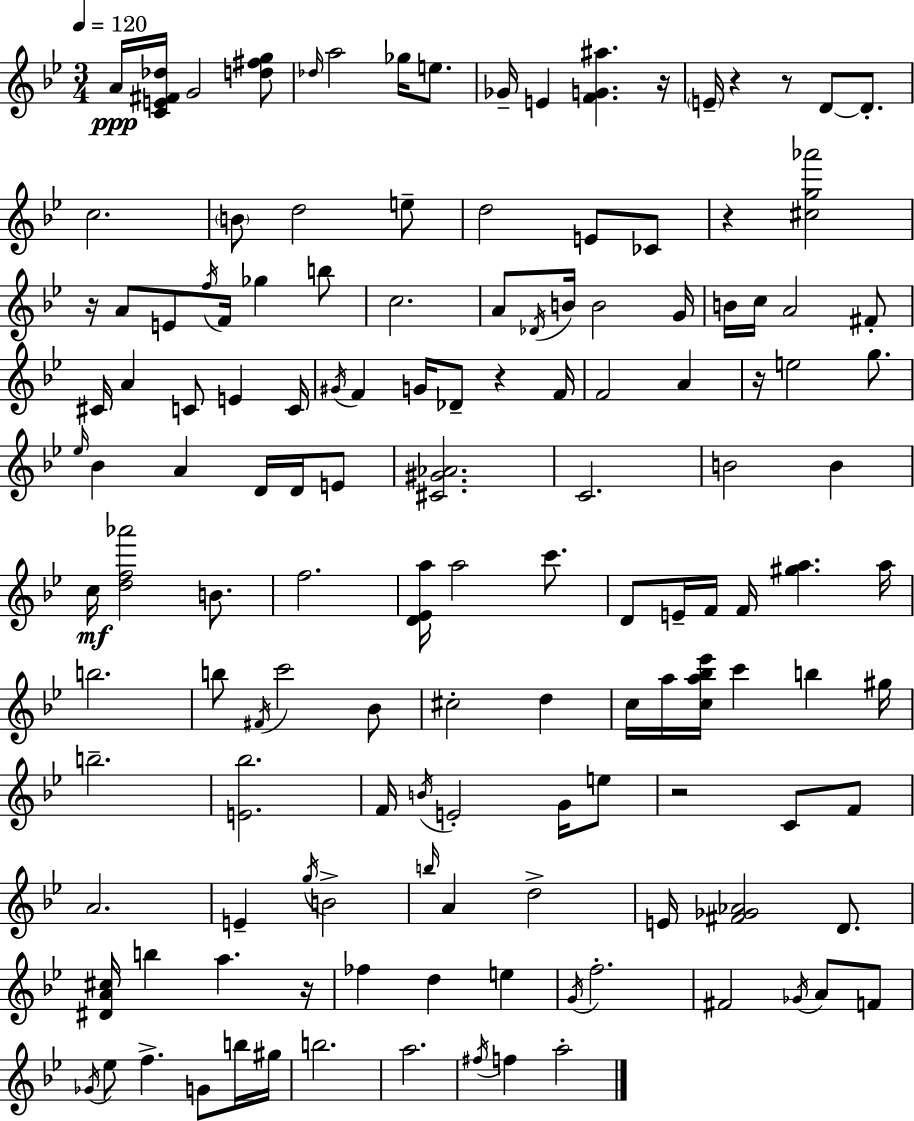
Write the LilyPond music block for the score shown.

{
  \clef treble
  \numericTimeSignature
  \time 3/4
  \key bes \major
  \tempo 4 = 120
  a'16\ppp <c' e' fis' des''>16 g'2 <d'' fis'' g''>8 | \grace { des''16 } a''2 ges''16 e''8. | ges'16-- e'4 <f' g' ais''>4. r16 | \parenthesize e'16-- r4 r8 d'8~ d'8.-. | \break c''2. | \parenthesize b'8 d''2 e''8-- | d''2 e'8 ces'8 | r4 <cis'' g'' aes'''>2 | \break r16 a'8 e'8 \acciaccatura { f''16 } f'16 ges''4 b''8 | c''2. | a'8 \acciaccatura { des'16 } b'16 b'2 g'16 | b'16 c''16 a'2 fis'8-. | \break cis'16 a'4 c'8 e'4 c'16 | \acciaccatura { gis'16 } f'4 g'16 des'8-- r4 f'16 | f'2 a'4 | r16 e''2 g''8. | \break \grace { ees''16 } bes'4 a'4 d'16 d'16 e'8 | <cis' gis' aes'>2. | c'2. | b'2 b'4 | \break c''16\mf <d'' f'' aes'''>2 b'8. | f''2. | <d' ees' a''>16 a''2 c'''8. | d'8 e'16-- f'16 f'16 <gis'' a''>4. a''16 | \break b''2. | b''8 \acciaccatura { fis'16 } c'''2 bes'8 | cis''2-. d''4 | c''16 a''16 <c'' a'' bes'' ees'''>16 c'''4 b''4 gis''16 | \break b''2.-- | <e' bes''>2. | f'16 \acciaccatura { b'16 } e'2-. g'16 e''8 | r2 c'8 f'8 | \break a'2. | e'4-- \acciaccatura { g''16 } b'2-> | \grace { b''16 } a'4 d''2-> | e'16 <fis' ges' aes'>2 d'8. | \break <dis' a' cis''>16 b''4 a''4. r16 | fes''4 d''4 e''4 | \acciaccatura { g'16 } f''2.-. | fis'2 \acciaccatura { ges'16 } a'8 f'8 | \break \acciaccatura { ges'16 } ees''8 f''4.-> g'8 b''16 gis''16 | b''2. | a''2. | \acciaccatura { fis''16 } f''4 a''2-. | \break \bar "|."
}